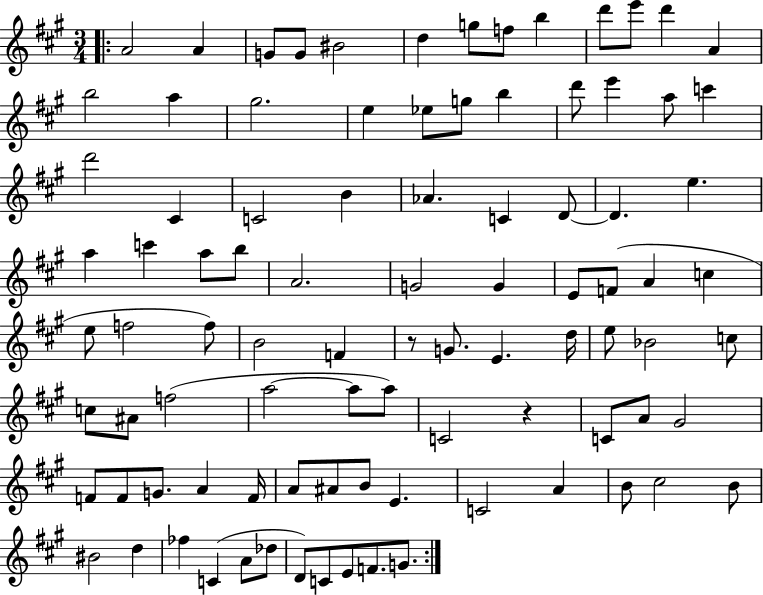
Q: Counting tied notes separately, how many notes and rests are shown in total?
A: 92